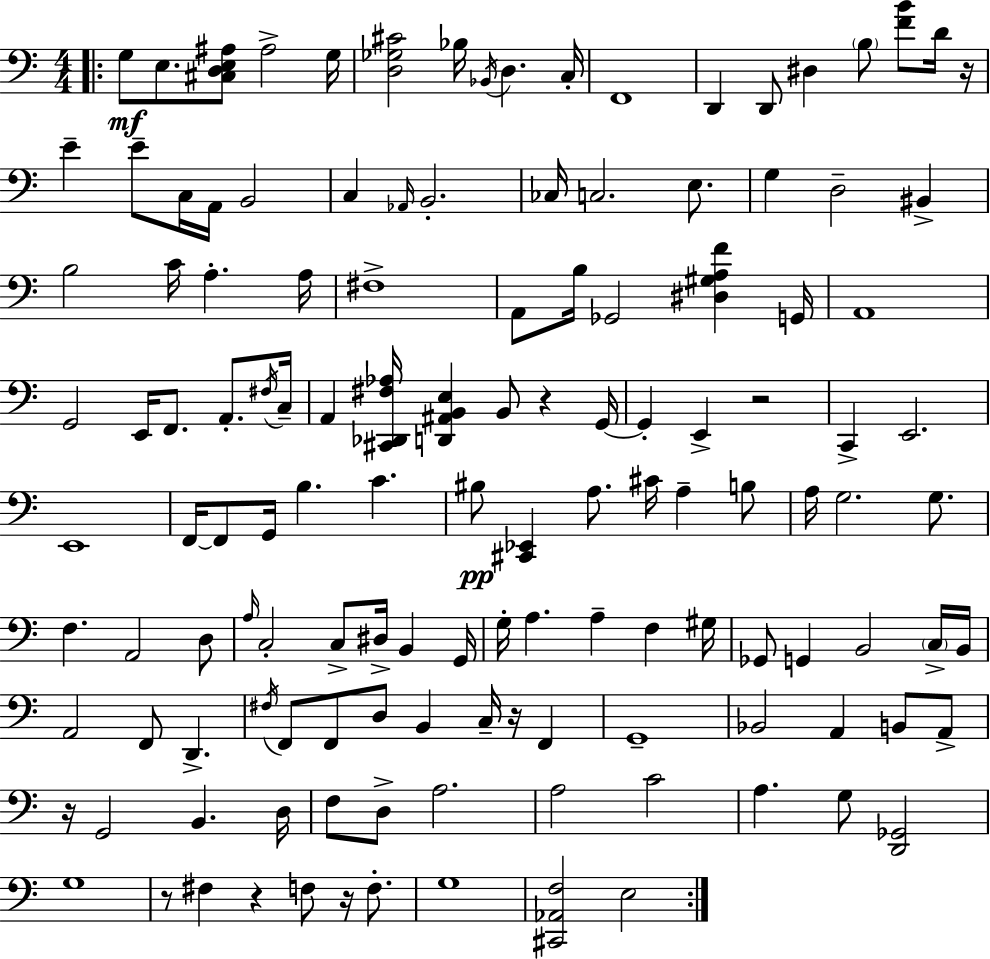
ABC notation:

X:1
T:
M:4/4
L:1/8
K:Am clef=bass
|: !mf!G, E,3/2 [^C,D,E,^A,] !accent!^A,4 G,/2 | [D,_G,^C]4 _B,/2 {/_B,,/2} D,3 .=C,/2 | F,,8 | D,,2 D,, ^D,2 B, [FB] =D/2 z/2 |
!tenuto!E2 !tenuto!E C,/2 A,,/2 B,,4 | C,2 {_A,,/2} .B,,6 | _C,/2 =C,6 E,3/2 | G,2 !tenuto!D,4 !accent!^B,,2 |
B,4 C/2 .A,3 A,/2 | !accent!^F,8 | A,, B,/2 _G,,4 [^D,^G,A,F]2 =G,,/2 | A,,8 |
G,,4 E,,/2 F,,3/2 .A,,3/2 {/^F,/2} !tenuto!C,/2 | A,,2 [^C,,_D,,^F,_A,]/2 [=D,,^A,,B,,E,]2 B,, z2 G,,/2- | .G,,2 !accent!E,,2 z4 | !accent!C,,2 E,,6 |
E,,8 | F,,/2- F,, G,,/2 B,3 C3 | !pp!^B, [^C,,_E,,]2 A,3/2 ^C/2 !tenuto!A,2 =B, | A,/2 G,6 G,3/2 |
F,3 A,,4 D, | {A,/2} .C,4 !accent!C, !accent!^D,/2 B,,2 G,,/2 | .G,/2 A,3 !tenuto!A,2 F,2 ^G,/2 | _G,, =G,,2 B,,4 !accent!C,/2 B,,/2 |
A,,4 F,, !accent!D,,3 | {/^F,/2} =F,, =F,, D, B,,2 !tenuto!C,/2 z/2 =F,,2 | !tenuto!G,,8 | _B,,4 A,,2 =B,, !accent!A,, |
z/2 G,,4 B,,3 D,/2 | F, !accent!D, A,6 | A,4 C4 | A,3 G, [D,,_G,,]4 |
G,8 | z ^F,2 z2 =F, z/2 .=F,3/2 | G,8 | [^C,,_A,,F,]4 E,4 :|